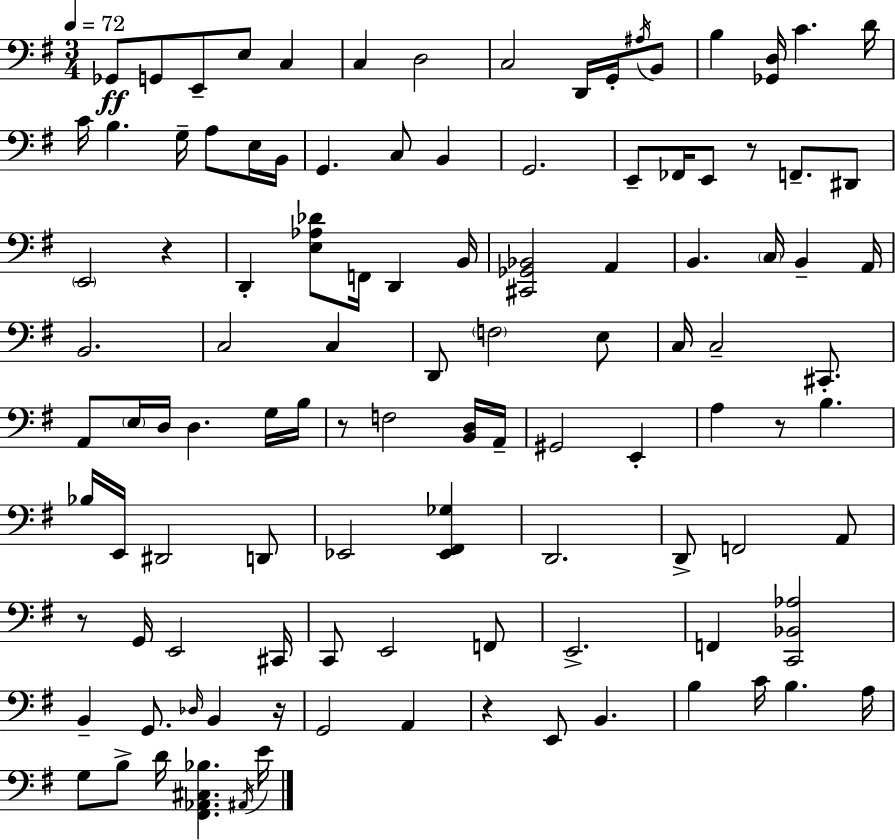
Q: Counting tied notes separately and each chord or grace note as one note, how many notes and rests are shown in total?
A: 109